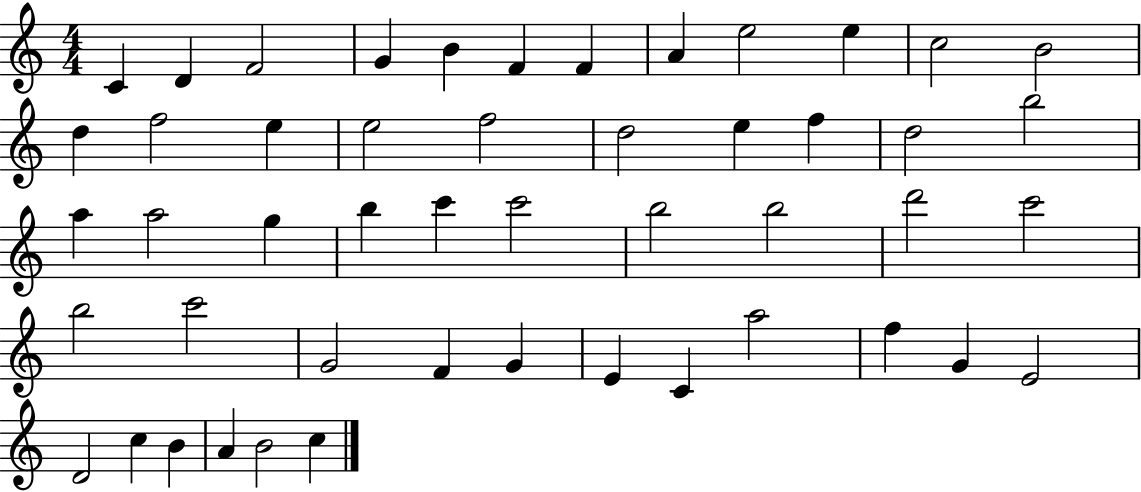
X:1
T:
M:4/4
L:1/8
K:C
C2 D2 F4 | G2 B2 F2 F2 | A2 e4 e2 | c4 B4 |
d2 f4 e2 | e4 f4 | d4 e2 f2 | d4 b4 |
a2 a4 g2 | b2 c'2 c'4 | b4 b4 | d'4 c'4 |
b4 c'4 | G4 F2 G2 | E2 C2 a4 | f2 G2 E4 |
D4 c2 B2 | A2 B4 c2 |]